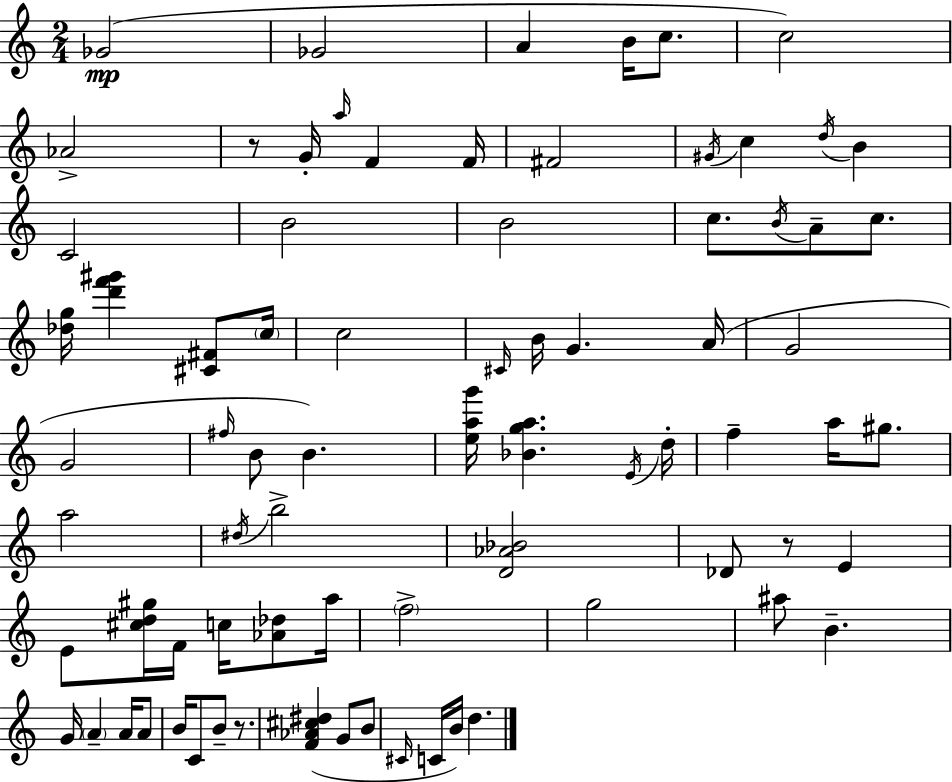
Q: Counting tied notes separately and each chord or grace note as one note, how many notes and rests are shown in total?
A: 77